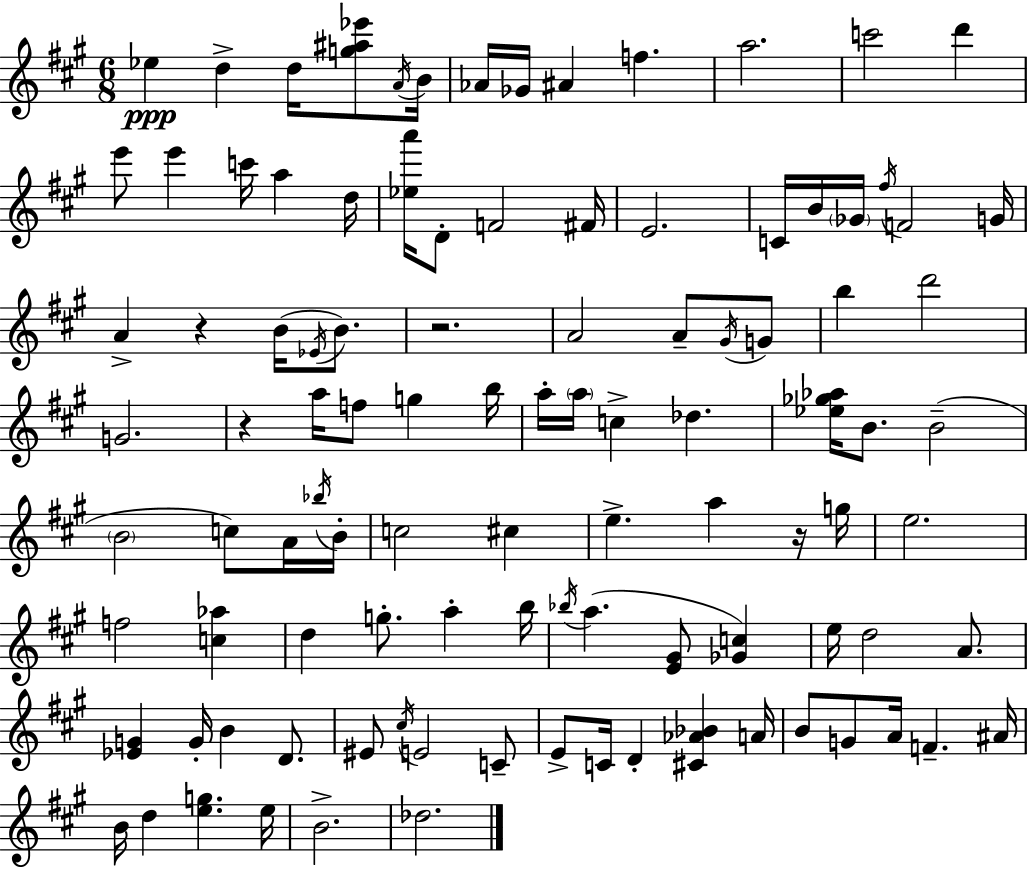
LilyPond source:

{
  \clef treble
  \numericTimeSignature
  \time 6/8
  \key a \major
  ees''4\ppp d''4-> d''16 <g'' ais'' ees'''>8 \acciaccatura { a'16 } b'16 | aes'16 ges'16 ais'4 f''4. | a''2. | c'''2 d'''4 | \break e'''8 e'''4 c'''16 a''4 d''16 | <ees'' a'''>16 d'8-. f'2 fis'16 | e'2. | c'16 b'16 \parenthesize ges'16 \acciaccatura { fis''16 } f'2 g'16 | \break a'4-> r4 b'16( \acciaccatura { ees'16 } b'8.) | r2. | a'2 a'8-- \acciaccatura { gis'16 } g'8 | b''4 d'''2 | \break g'2. | r4 a''16 f''8 g''4 b''16 | a''16-. \parenthesize a''16 c''4-> des''4. | <ees'' ges'' aes''>16 b'8. b'2--( | \break \parenthesize b'2 c''8) a'16 \acciaccatura { bes''16 } b'16-. | c''2 cis''4 | e''4.-> a''4 r16 g''16 | e''2. | \break f''2 <c'' aes''>4 | d''4 g''8.-. a''4-. b''16 | \acciaccatura { bes''16 } a''4.( <e' gis'>8 <ges' c''>4) | e''16 d''2 a'8. | \break <ees' g'>4 g'16-. b'4 d'8. | eis'8 \acciaccatura { cis''16 } e'2 c'8-- | e'8-> c'16 d'4-. <cis' aes' bes'>4 a'16 | b'8 g'8 a'16 f'4.-- ais'16 | \break b'16 d''4 <e'' g''>4. e''16 | b'2.-> | des''2. | \bar "|."
}